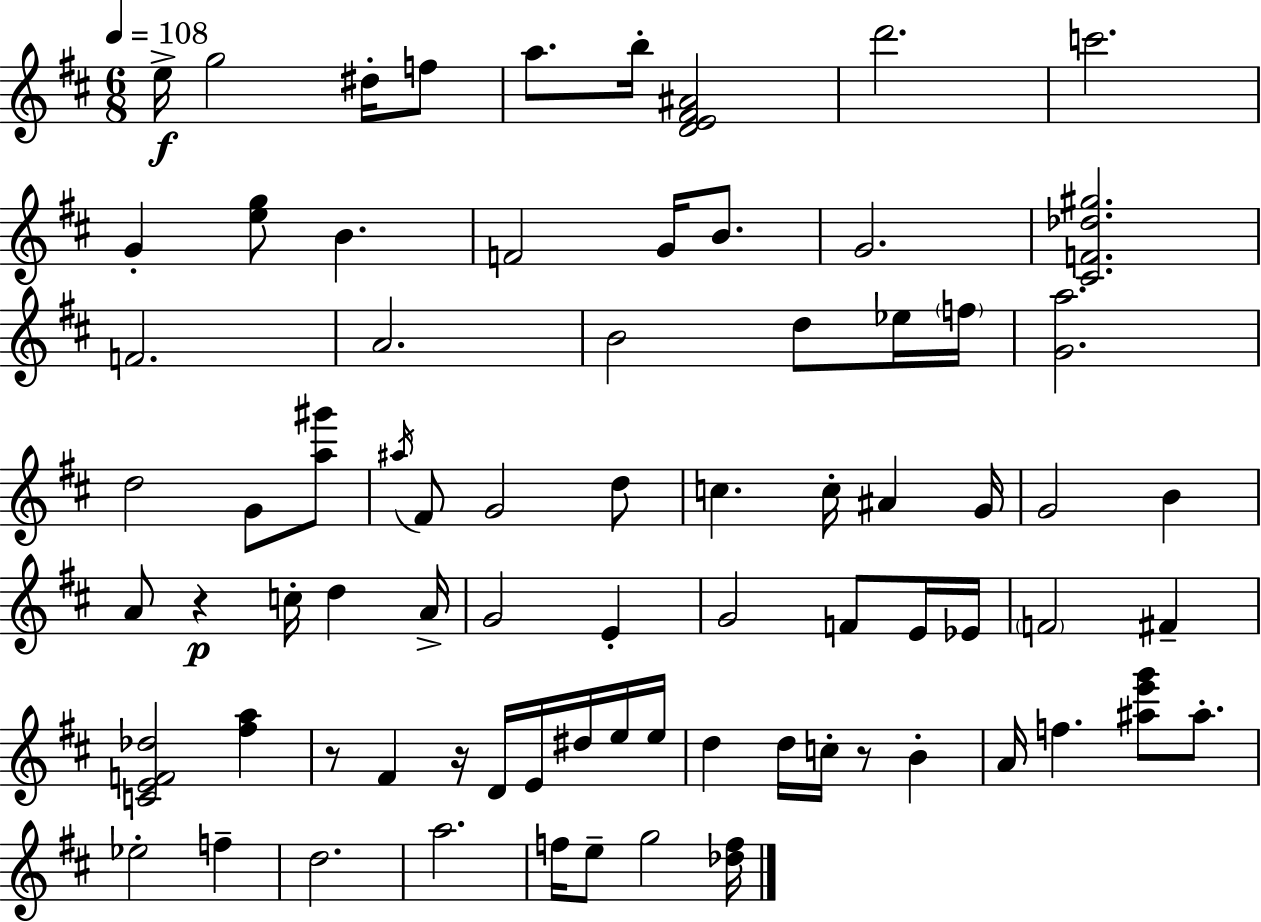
{
  \clef treble
  \numericTimeSignature
  \time 6/8
  \key d \major
  \tempo 4 = 108
  e''16->\f g''2 dis''16-. f''8 | a''8. b''16-. <d' e' fis' ais'>2 | d'''2. | c'''2. | \break g'4-. <e'' g''>8 b'4. | f'2 g'16 b'8. | g'2. | <cis' f' des'' gis''>2. | \break f'2. | a'2. | b'2 d''8 ees''16 \parenthesize f''16 | <g' a''>2. | \break d''2 g'8 <a'' gis'''>8 | \acciaccatura { ais''16 } fis'8 g'2 d''8 | c''4. c''16-. ais'4 g'16 | g'2 b'4 | \break a'8 r4\p c''16-. d''4 a'16-> | g'2 e'4-. | g'2 f'8 e'16 ees'16 | \parenthesize f'2 fis'4-- | \break <c' e' f' des''>2 <fis'' a''>4 | r8 fis'4 r16 d'16 e'16 dis''16 e''16 e''16 | d''4 d''16 c''16-. r8 b'4-. | a'16 f''4. <ais'' e''' g'''>8 ais''8.-. | \break ees''2-. f''4-- | d''2. | a''2. | f''16 e''8-- g''2 <des'' f''>16 | \break \bar "|."
}